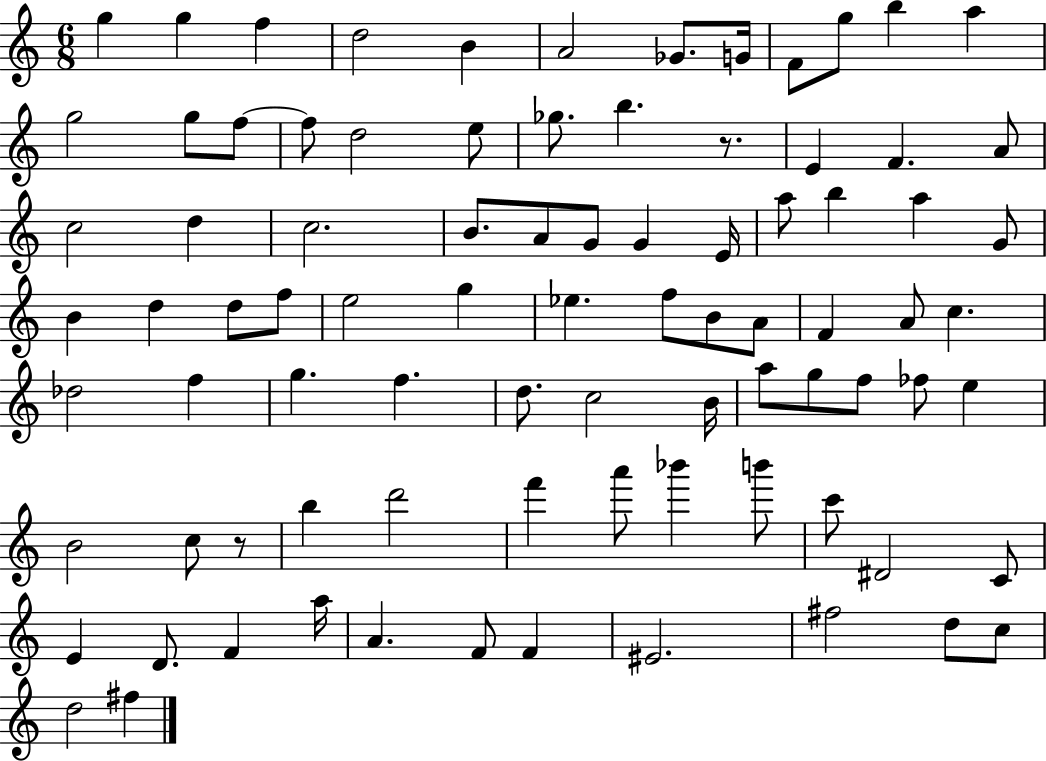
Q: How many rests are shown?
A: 2